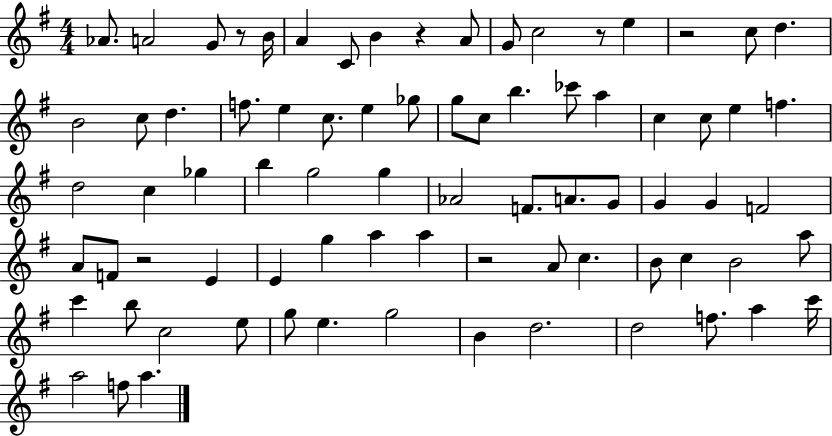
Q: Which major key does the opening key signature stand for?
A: G major